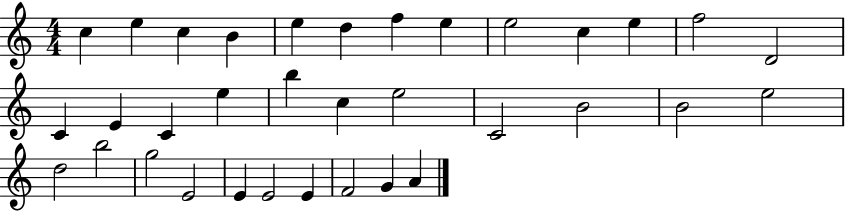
{
  \clef treble
  \numericTimeSignature
  \time 4/4
  \key c \major
  c''4 e''4 c''4 b'4 | e''4 d''4 f''4 e''4 | e''2 c''4 e''4 | f''2 d'2 | \break c'4 e'4 c'4 e''4 | b''4 c''4 e''2 | c'2 b'2 | b'2 e''2 | \break d''2 b''2 | g''2 e'2 | e'4 e'2 e'4 | f'2 g'4 a'4 | \break \bar "|."
}